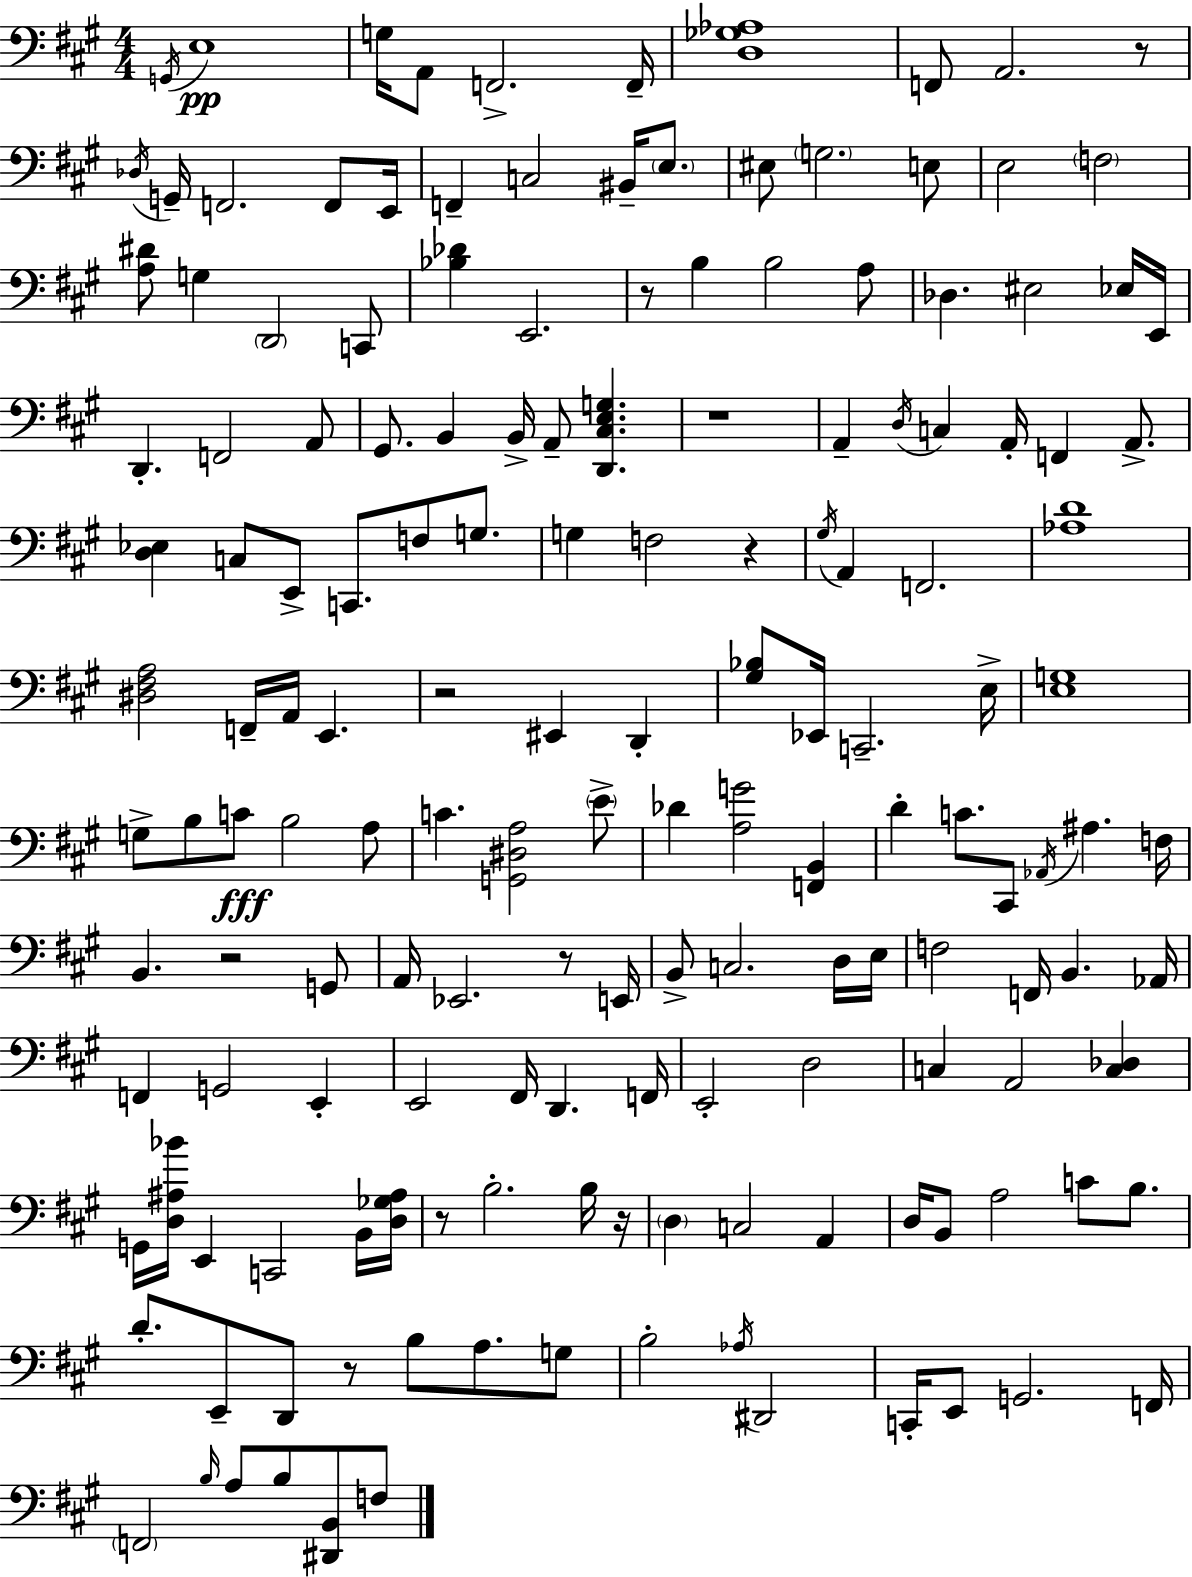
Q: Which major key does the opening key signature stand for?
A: A major